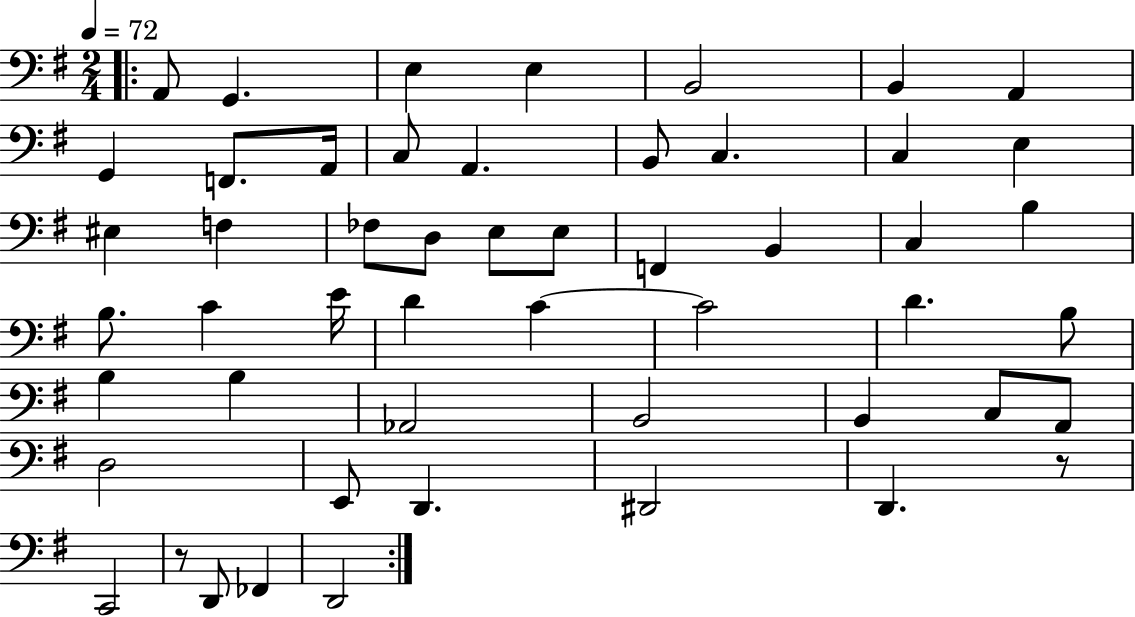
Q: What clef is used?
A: bass